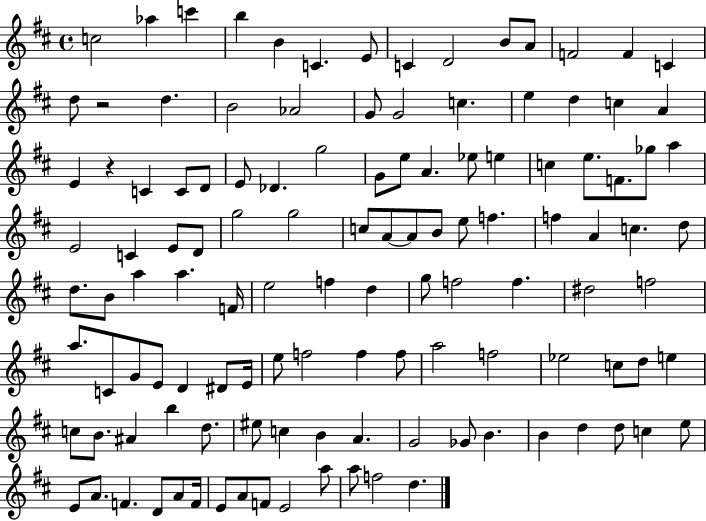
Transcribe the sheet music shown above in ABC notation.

X:1
T:
M:C
L:1/8
K:D
=c4 _a2 =c'2 | b2 B2 =C3 E | =C2 D4 B A | =F4 =F2 =C2 |
d z4 d3 | B4 _A4 | G G4 =c3 | e2 d2 =c2 A2 |
E2 z2 =C2 =C D | E _D3 g4 | G e A3 _e =e2 | =c2 e3/2 =F3/2 _g a2 |
E4 =C2 E D | g4 g4 | =c A- A B e =f3 | =f2 A2 =c3 d |
d3/2 B a2 a3 =F/2 | e4 =f2 d2 | g =f4 =f3 | ^d4 =f4 |
a3/2 =C G E D2 ^D E/2 | e =f4 =f2 =f | a4 =f4 | _e4 =c d =e2 |
=c B3/2 ^A2 b2 d3/2 | ^e =c2 B2 A3 | G4 _G B3 | B2 d2 d =c2 e |
E A3/2 =F3 D A =F/2 | E A =F E4 a | a =f4 d3 |]